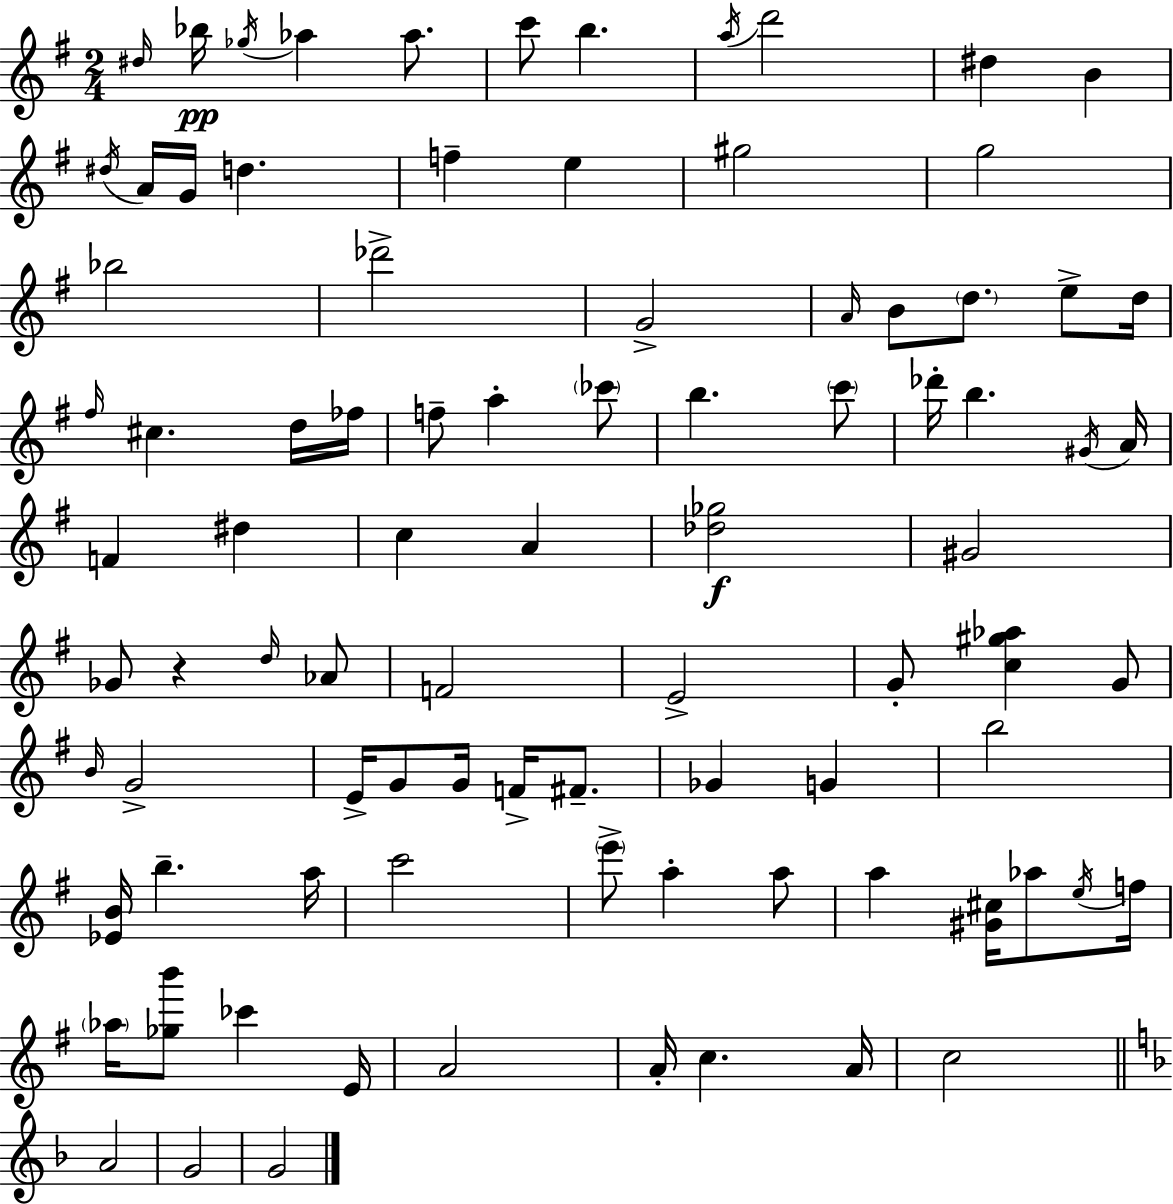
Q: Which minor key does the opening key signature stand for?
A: E minor